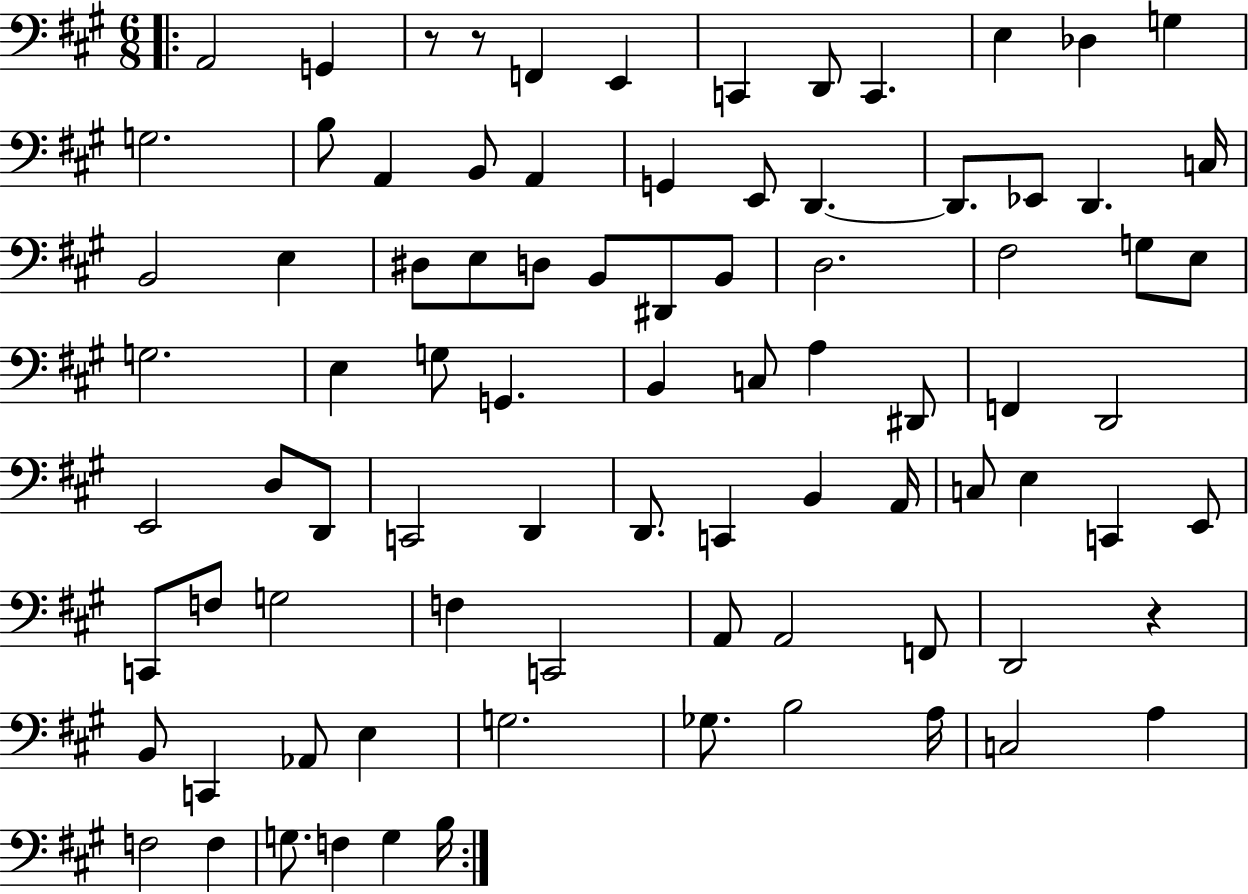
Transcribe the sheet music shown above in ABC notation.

X:1
T:
M:6/8
L:1/8
K:A clef=bass
|: A,,4 =G,,2 | z z =F,,2 E,,2 | =C,,2 D,, =C,,3 | E,2 _D,2 =G,2 |
=G,6 | B, A,,2 B,, A,,2 | =G,,2 E,, D,,3- | D,,3/2 _E,, D,,3 =C,/2 |
B,,4 E,2 | ^D, E, =D, B,, ^D,, B,, | D,6 | F,4 =G, E, |
=G,6 | E,2 =G, =G,,3 | B,,2 =C, A,2 ^D,, | =F,,2 D,,4 |
E,,4 D, D,, | =C,,4 D,,2 | D,,3/2 =C,,2 B,,2 A,,/2 | =C, E,2 =C,,2 E,, |
=C,, =F, =G,4 | =F,2 =C,,4 | A,, A,,4 =F,, | D,,4 z2 |
B,, =C,,2 _A,, E,2 | =G,6 | _G,3/2 B,4 A,/2 | =C,4 A,2 |
=F,4 =F,2 | =G,3/2 =F,2 =G,2 B,/2 :|